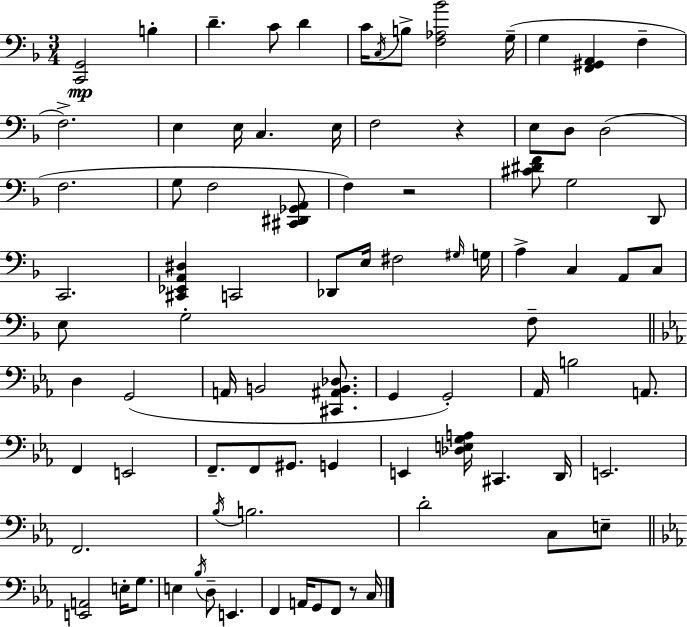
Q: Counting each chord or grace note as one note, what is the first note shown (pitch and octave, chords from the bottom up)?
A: [C2,G2]